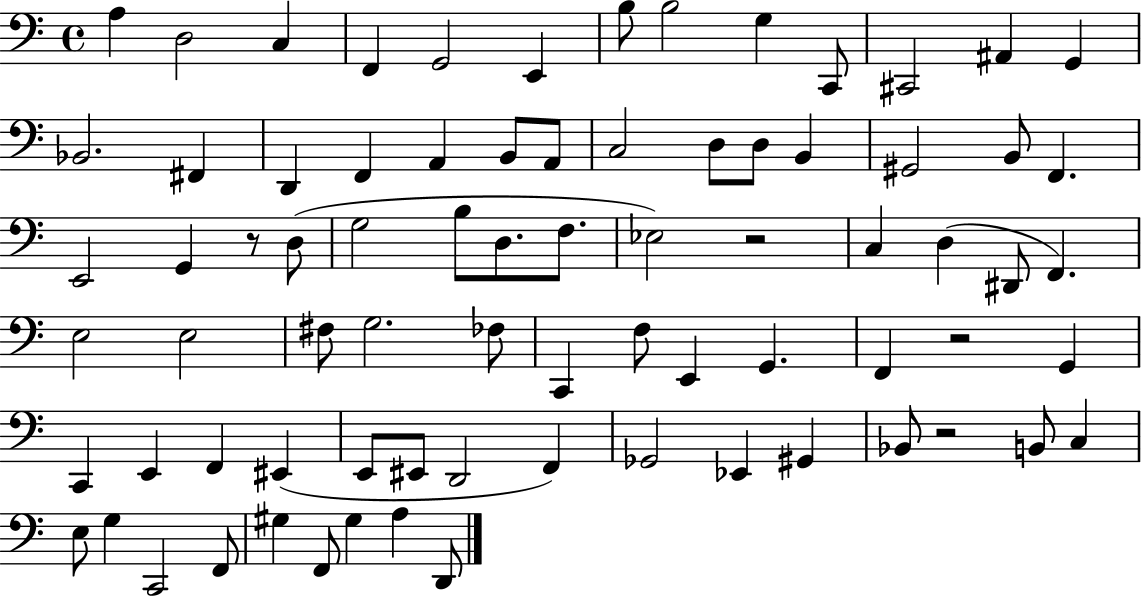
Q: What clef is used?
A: bass